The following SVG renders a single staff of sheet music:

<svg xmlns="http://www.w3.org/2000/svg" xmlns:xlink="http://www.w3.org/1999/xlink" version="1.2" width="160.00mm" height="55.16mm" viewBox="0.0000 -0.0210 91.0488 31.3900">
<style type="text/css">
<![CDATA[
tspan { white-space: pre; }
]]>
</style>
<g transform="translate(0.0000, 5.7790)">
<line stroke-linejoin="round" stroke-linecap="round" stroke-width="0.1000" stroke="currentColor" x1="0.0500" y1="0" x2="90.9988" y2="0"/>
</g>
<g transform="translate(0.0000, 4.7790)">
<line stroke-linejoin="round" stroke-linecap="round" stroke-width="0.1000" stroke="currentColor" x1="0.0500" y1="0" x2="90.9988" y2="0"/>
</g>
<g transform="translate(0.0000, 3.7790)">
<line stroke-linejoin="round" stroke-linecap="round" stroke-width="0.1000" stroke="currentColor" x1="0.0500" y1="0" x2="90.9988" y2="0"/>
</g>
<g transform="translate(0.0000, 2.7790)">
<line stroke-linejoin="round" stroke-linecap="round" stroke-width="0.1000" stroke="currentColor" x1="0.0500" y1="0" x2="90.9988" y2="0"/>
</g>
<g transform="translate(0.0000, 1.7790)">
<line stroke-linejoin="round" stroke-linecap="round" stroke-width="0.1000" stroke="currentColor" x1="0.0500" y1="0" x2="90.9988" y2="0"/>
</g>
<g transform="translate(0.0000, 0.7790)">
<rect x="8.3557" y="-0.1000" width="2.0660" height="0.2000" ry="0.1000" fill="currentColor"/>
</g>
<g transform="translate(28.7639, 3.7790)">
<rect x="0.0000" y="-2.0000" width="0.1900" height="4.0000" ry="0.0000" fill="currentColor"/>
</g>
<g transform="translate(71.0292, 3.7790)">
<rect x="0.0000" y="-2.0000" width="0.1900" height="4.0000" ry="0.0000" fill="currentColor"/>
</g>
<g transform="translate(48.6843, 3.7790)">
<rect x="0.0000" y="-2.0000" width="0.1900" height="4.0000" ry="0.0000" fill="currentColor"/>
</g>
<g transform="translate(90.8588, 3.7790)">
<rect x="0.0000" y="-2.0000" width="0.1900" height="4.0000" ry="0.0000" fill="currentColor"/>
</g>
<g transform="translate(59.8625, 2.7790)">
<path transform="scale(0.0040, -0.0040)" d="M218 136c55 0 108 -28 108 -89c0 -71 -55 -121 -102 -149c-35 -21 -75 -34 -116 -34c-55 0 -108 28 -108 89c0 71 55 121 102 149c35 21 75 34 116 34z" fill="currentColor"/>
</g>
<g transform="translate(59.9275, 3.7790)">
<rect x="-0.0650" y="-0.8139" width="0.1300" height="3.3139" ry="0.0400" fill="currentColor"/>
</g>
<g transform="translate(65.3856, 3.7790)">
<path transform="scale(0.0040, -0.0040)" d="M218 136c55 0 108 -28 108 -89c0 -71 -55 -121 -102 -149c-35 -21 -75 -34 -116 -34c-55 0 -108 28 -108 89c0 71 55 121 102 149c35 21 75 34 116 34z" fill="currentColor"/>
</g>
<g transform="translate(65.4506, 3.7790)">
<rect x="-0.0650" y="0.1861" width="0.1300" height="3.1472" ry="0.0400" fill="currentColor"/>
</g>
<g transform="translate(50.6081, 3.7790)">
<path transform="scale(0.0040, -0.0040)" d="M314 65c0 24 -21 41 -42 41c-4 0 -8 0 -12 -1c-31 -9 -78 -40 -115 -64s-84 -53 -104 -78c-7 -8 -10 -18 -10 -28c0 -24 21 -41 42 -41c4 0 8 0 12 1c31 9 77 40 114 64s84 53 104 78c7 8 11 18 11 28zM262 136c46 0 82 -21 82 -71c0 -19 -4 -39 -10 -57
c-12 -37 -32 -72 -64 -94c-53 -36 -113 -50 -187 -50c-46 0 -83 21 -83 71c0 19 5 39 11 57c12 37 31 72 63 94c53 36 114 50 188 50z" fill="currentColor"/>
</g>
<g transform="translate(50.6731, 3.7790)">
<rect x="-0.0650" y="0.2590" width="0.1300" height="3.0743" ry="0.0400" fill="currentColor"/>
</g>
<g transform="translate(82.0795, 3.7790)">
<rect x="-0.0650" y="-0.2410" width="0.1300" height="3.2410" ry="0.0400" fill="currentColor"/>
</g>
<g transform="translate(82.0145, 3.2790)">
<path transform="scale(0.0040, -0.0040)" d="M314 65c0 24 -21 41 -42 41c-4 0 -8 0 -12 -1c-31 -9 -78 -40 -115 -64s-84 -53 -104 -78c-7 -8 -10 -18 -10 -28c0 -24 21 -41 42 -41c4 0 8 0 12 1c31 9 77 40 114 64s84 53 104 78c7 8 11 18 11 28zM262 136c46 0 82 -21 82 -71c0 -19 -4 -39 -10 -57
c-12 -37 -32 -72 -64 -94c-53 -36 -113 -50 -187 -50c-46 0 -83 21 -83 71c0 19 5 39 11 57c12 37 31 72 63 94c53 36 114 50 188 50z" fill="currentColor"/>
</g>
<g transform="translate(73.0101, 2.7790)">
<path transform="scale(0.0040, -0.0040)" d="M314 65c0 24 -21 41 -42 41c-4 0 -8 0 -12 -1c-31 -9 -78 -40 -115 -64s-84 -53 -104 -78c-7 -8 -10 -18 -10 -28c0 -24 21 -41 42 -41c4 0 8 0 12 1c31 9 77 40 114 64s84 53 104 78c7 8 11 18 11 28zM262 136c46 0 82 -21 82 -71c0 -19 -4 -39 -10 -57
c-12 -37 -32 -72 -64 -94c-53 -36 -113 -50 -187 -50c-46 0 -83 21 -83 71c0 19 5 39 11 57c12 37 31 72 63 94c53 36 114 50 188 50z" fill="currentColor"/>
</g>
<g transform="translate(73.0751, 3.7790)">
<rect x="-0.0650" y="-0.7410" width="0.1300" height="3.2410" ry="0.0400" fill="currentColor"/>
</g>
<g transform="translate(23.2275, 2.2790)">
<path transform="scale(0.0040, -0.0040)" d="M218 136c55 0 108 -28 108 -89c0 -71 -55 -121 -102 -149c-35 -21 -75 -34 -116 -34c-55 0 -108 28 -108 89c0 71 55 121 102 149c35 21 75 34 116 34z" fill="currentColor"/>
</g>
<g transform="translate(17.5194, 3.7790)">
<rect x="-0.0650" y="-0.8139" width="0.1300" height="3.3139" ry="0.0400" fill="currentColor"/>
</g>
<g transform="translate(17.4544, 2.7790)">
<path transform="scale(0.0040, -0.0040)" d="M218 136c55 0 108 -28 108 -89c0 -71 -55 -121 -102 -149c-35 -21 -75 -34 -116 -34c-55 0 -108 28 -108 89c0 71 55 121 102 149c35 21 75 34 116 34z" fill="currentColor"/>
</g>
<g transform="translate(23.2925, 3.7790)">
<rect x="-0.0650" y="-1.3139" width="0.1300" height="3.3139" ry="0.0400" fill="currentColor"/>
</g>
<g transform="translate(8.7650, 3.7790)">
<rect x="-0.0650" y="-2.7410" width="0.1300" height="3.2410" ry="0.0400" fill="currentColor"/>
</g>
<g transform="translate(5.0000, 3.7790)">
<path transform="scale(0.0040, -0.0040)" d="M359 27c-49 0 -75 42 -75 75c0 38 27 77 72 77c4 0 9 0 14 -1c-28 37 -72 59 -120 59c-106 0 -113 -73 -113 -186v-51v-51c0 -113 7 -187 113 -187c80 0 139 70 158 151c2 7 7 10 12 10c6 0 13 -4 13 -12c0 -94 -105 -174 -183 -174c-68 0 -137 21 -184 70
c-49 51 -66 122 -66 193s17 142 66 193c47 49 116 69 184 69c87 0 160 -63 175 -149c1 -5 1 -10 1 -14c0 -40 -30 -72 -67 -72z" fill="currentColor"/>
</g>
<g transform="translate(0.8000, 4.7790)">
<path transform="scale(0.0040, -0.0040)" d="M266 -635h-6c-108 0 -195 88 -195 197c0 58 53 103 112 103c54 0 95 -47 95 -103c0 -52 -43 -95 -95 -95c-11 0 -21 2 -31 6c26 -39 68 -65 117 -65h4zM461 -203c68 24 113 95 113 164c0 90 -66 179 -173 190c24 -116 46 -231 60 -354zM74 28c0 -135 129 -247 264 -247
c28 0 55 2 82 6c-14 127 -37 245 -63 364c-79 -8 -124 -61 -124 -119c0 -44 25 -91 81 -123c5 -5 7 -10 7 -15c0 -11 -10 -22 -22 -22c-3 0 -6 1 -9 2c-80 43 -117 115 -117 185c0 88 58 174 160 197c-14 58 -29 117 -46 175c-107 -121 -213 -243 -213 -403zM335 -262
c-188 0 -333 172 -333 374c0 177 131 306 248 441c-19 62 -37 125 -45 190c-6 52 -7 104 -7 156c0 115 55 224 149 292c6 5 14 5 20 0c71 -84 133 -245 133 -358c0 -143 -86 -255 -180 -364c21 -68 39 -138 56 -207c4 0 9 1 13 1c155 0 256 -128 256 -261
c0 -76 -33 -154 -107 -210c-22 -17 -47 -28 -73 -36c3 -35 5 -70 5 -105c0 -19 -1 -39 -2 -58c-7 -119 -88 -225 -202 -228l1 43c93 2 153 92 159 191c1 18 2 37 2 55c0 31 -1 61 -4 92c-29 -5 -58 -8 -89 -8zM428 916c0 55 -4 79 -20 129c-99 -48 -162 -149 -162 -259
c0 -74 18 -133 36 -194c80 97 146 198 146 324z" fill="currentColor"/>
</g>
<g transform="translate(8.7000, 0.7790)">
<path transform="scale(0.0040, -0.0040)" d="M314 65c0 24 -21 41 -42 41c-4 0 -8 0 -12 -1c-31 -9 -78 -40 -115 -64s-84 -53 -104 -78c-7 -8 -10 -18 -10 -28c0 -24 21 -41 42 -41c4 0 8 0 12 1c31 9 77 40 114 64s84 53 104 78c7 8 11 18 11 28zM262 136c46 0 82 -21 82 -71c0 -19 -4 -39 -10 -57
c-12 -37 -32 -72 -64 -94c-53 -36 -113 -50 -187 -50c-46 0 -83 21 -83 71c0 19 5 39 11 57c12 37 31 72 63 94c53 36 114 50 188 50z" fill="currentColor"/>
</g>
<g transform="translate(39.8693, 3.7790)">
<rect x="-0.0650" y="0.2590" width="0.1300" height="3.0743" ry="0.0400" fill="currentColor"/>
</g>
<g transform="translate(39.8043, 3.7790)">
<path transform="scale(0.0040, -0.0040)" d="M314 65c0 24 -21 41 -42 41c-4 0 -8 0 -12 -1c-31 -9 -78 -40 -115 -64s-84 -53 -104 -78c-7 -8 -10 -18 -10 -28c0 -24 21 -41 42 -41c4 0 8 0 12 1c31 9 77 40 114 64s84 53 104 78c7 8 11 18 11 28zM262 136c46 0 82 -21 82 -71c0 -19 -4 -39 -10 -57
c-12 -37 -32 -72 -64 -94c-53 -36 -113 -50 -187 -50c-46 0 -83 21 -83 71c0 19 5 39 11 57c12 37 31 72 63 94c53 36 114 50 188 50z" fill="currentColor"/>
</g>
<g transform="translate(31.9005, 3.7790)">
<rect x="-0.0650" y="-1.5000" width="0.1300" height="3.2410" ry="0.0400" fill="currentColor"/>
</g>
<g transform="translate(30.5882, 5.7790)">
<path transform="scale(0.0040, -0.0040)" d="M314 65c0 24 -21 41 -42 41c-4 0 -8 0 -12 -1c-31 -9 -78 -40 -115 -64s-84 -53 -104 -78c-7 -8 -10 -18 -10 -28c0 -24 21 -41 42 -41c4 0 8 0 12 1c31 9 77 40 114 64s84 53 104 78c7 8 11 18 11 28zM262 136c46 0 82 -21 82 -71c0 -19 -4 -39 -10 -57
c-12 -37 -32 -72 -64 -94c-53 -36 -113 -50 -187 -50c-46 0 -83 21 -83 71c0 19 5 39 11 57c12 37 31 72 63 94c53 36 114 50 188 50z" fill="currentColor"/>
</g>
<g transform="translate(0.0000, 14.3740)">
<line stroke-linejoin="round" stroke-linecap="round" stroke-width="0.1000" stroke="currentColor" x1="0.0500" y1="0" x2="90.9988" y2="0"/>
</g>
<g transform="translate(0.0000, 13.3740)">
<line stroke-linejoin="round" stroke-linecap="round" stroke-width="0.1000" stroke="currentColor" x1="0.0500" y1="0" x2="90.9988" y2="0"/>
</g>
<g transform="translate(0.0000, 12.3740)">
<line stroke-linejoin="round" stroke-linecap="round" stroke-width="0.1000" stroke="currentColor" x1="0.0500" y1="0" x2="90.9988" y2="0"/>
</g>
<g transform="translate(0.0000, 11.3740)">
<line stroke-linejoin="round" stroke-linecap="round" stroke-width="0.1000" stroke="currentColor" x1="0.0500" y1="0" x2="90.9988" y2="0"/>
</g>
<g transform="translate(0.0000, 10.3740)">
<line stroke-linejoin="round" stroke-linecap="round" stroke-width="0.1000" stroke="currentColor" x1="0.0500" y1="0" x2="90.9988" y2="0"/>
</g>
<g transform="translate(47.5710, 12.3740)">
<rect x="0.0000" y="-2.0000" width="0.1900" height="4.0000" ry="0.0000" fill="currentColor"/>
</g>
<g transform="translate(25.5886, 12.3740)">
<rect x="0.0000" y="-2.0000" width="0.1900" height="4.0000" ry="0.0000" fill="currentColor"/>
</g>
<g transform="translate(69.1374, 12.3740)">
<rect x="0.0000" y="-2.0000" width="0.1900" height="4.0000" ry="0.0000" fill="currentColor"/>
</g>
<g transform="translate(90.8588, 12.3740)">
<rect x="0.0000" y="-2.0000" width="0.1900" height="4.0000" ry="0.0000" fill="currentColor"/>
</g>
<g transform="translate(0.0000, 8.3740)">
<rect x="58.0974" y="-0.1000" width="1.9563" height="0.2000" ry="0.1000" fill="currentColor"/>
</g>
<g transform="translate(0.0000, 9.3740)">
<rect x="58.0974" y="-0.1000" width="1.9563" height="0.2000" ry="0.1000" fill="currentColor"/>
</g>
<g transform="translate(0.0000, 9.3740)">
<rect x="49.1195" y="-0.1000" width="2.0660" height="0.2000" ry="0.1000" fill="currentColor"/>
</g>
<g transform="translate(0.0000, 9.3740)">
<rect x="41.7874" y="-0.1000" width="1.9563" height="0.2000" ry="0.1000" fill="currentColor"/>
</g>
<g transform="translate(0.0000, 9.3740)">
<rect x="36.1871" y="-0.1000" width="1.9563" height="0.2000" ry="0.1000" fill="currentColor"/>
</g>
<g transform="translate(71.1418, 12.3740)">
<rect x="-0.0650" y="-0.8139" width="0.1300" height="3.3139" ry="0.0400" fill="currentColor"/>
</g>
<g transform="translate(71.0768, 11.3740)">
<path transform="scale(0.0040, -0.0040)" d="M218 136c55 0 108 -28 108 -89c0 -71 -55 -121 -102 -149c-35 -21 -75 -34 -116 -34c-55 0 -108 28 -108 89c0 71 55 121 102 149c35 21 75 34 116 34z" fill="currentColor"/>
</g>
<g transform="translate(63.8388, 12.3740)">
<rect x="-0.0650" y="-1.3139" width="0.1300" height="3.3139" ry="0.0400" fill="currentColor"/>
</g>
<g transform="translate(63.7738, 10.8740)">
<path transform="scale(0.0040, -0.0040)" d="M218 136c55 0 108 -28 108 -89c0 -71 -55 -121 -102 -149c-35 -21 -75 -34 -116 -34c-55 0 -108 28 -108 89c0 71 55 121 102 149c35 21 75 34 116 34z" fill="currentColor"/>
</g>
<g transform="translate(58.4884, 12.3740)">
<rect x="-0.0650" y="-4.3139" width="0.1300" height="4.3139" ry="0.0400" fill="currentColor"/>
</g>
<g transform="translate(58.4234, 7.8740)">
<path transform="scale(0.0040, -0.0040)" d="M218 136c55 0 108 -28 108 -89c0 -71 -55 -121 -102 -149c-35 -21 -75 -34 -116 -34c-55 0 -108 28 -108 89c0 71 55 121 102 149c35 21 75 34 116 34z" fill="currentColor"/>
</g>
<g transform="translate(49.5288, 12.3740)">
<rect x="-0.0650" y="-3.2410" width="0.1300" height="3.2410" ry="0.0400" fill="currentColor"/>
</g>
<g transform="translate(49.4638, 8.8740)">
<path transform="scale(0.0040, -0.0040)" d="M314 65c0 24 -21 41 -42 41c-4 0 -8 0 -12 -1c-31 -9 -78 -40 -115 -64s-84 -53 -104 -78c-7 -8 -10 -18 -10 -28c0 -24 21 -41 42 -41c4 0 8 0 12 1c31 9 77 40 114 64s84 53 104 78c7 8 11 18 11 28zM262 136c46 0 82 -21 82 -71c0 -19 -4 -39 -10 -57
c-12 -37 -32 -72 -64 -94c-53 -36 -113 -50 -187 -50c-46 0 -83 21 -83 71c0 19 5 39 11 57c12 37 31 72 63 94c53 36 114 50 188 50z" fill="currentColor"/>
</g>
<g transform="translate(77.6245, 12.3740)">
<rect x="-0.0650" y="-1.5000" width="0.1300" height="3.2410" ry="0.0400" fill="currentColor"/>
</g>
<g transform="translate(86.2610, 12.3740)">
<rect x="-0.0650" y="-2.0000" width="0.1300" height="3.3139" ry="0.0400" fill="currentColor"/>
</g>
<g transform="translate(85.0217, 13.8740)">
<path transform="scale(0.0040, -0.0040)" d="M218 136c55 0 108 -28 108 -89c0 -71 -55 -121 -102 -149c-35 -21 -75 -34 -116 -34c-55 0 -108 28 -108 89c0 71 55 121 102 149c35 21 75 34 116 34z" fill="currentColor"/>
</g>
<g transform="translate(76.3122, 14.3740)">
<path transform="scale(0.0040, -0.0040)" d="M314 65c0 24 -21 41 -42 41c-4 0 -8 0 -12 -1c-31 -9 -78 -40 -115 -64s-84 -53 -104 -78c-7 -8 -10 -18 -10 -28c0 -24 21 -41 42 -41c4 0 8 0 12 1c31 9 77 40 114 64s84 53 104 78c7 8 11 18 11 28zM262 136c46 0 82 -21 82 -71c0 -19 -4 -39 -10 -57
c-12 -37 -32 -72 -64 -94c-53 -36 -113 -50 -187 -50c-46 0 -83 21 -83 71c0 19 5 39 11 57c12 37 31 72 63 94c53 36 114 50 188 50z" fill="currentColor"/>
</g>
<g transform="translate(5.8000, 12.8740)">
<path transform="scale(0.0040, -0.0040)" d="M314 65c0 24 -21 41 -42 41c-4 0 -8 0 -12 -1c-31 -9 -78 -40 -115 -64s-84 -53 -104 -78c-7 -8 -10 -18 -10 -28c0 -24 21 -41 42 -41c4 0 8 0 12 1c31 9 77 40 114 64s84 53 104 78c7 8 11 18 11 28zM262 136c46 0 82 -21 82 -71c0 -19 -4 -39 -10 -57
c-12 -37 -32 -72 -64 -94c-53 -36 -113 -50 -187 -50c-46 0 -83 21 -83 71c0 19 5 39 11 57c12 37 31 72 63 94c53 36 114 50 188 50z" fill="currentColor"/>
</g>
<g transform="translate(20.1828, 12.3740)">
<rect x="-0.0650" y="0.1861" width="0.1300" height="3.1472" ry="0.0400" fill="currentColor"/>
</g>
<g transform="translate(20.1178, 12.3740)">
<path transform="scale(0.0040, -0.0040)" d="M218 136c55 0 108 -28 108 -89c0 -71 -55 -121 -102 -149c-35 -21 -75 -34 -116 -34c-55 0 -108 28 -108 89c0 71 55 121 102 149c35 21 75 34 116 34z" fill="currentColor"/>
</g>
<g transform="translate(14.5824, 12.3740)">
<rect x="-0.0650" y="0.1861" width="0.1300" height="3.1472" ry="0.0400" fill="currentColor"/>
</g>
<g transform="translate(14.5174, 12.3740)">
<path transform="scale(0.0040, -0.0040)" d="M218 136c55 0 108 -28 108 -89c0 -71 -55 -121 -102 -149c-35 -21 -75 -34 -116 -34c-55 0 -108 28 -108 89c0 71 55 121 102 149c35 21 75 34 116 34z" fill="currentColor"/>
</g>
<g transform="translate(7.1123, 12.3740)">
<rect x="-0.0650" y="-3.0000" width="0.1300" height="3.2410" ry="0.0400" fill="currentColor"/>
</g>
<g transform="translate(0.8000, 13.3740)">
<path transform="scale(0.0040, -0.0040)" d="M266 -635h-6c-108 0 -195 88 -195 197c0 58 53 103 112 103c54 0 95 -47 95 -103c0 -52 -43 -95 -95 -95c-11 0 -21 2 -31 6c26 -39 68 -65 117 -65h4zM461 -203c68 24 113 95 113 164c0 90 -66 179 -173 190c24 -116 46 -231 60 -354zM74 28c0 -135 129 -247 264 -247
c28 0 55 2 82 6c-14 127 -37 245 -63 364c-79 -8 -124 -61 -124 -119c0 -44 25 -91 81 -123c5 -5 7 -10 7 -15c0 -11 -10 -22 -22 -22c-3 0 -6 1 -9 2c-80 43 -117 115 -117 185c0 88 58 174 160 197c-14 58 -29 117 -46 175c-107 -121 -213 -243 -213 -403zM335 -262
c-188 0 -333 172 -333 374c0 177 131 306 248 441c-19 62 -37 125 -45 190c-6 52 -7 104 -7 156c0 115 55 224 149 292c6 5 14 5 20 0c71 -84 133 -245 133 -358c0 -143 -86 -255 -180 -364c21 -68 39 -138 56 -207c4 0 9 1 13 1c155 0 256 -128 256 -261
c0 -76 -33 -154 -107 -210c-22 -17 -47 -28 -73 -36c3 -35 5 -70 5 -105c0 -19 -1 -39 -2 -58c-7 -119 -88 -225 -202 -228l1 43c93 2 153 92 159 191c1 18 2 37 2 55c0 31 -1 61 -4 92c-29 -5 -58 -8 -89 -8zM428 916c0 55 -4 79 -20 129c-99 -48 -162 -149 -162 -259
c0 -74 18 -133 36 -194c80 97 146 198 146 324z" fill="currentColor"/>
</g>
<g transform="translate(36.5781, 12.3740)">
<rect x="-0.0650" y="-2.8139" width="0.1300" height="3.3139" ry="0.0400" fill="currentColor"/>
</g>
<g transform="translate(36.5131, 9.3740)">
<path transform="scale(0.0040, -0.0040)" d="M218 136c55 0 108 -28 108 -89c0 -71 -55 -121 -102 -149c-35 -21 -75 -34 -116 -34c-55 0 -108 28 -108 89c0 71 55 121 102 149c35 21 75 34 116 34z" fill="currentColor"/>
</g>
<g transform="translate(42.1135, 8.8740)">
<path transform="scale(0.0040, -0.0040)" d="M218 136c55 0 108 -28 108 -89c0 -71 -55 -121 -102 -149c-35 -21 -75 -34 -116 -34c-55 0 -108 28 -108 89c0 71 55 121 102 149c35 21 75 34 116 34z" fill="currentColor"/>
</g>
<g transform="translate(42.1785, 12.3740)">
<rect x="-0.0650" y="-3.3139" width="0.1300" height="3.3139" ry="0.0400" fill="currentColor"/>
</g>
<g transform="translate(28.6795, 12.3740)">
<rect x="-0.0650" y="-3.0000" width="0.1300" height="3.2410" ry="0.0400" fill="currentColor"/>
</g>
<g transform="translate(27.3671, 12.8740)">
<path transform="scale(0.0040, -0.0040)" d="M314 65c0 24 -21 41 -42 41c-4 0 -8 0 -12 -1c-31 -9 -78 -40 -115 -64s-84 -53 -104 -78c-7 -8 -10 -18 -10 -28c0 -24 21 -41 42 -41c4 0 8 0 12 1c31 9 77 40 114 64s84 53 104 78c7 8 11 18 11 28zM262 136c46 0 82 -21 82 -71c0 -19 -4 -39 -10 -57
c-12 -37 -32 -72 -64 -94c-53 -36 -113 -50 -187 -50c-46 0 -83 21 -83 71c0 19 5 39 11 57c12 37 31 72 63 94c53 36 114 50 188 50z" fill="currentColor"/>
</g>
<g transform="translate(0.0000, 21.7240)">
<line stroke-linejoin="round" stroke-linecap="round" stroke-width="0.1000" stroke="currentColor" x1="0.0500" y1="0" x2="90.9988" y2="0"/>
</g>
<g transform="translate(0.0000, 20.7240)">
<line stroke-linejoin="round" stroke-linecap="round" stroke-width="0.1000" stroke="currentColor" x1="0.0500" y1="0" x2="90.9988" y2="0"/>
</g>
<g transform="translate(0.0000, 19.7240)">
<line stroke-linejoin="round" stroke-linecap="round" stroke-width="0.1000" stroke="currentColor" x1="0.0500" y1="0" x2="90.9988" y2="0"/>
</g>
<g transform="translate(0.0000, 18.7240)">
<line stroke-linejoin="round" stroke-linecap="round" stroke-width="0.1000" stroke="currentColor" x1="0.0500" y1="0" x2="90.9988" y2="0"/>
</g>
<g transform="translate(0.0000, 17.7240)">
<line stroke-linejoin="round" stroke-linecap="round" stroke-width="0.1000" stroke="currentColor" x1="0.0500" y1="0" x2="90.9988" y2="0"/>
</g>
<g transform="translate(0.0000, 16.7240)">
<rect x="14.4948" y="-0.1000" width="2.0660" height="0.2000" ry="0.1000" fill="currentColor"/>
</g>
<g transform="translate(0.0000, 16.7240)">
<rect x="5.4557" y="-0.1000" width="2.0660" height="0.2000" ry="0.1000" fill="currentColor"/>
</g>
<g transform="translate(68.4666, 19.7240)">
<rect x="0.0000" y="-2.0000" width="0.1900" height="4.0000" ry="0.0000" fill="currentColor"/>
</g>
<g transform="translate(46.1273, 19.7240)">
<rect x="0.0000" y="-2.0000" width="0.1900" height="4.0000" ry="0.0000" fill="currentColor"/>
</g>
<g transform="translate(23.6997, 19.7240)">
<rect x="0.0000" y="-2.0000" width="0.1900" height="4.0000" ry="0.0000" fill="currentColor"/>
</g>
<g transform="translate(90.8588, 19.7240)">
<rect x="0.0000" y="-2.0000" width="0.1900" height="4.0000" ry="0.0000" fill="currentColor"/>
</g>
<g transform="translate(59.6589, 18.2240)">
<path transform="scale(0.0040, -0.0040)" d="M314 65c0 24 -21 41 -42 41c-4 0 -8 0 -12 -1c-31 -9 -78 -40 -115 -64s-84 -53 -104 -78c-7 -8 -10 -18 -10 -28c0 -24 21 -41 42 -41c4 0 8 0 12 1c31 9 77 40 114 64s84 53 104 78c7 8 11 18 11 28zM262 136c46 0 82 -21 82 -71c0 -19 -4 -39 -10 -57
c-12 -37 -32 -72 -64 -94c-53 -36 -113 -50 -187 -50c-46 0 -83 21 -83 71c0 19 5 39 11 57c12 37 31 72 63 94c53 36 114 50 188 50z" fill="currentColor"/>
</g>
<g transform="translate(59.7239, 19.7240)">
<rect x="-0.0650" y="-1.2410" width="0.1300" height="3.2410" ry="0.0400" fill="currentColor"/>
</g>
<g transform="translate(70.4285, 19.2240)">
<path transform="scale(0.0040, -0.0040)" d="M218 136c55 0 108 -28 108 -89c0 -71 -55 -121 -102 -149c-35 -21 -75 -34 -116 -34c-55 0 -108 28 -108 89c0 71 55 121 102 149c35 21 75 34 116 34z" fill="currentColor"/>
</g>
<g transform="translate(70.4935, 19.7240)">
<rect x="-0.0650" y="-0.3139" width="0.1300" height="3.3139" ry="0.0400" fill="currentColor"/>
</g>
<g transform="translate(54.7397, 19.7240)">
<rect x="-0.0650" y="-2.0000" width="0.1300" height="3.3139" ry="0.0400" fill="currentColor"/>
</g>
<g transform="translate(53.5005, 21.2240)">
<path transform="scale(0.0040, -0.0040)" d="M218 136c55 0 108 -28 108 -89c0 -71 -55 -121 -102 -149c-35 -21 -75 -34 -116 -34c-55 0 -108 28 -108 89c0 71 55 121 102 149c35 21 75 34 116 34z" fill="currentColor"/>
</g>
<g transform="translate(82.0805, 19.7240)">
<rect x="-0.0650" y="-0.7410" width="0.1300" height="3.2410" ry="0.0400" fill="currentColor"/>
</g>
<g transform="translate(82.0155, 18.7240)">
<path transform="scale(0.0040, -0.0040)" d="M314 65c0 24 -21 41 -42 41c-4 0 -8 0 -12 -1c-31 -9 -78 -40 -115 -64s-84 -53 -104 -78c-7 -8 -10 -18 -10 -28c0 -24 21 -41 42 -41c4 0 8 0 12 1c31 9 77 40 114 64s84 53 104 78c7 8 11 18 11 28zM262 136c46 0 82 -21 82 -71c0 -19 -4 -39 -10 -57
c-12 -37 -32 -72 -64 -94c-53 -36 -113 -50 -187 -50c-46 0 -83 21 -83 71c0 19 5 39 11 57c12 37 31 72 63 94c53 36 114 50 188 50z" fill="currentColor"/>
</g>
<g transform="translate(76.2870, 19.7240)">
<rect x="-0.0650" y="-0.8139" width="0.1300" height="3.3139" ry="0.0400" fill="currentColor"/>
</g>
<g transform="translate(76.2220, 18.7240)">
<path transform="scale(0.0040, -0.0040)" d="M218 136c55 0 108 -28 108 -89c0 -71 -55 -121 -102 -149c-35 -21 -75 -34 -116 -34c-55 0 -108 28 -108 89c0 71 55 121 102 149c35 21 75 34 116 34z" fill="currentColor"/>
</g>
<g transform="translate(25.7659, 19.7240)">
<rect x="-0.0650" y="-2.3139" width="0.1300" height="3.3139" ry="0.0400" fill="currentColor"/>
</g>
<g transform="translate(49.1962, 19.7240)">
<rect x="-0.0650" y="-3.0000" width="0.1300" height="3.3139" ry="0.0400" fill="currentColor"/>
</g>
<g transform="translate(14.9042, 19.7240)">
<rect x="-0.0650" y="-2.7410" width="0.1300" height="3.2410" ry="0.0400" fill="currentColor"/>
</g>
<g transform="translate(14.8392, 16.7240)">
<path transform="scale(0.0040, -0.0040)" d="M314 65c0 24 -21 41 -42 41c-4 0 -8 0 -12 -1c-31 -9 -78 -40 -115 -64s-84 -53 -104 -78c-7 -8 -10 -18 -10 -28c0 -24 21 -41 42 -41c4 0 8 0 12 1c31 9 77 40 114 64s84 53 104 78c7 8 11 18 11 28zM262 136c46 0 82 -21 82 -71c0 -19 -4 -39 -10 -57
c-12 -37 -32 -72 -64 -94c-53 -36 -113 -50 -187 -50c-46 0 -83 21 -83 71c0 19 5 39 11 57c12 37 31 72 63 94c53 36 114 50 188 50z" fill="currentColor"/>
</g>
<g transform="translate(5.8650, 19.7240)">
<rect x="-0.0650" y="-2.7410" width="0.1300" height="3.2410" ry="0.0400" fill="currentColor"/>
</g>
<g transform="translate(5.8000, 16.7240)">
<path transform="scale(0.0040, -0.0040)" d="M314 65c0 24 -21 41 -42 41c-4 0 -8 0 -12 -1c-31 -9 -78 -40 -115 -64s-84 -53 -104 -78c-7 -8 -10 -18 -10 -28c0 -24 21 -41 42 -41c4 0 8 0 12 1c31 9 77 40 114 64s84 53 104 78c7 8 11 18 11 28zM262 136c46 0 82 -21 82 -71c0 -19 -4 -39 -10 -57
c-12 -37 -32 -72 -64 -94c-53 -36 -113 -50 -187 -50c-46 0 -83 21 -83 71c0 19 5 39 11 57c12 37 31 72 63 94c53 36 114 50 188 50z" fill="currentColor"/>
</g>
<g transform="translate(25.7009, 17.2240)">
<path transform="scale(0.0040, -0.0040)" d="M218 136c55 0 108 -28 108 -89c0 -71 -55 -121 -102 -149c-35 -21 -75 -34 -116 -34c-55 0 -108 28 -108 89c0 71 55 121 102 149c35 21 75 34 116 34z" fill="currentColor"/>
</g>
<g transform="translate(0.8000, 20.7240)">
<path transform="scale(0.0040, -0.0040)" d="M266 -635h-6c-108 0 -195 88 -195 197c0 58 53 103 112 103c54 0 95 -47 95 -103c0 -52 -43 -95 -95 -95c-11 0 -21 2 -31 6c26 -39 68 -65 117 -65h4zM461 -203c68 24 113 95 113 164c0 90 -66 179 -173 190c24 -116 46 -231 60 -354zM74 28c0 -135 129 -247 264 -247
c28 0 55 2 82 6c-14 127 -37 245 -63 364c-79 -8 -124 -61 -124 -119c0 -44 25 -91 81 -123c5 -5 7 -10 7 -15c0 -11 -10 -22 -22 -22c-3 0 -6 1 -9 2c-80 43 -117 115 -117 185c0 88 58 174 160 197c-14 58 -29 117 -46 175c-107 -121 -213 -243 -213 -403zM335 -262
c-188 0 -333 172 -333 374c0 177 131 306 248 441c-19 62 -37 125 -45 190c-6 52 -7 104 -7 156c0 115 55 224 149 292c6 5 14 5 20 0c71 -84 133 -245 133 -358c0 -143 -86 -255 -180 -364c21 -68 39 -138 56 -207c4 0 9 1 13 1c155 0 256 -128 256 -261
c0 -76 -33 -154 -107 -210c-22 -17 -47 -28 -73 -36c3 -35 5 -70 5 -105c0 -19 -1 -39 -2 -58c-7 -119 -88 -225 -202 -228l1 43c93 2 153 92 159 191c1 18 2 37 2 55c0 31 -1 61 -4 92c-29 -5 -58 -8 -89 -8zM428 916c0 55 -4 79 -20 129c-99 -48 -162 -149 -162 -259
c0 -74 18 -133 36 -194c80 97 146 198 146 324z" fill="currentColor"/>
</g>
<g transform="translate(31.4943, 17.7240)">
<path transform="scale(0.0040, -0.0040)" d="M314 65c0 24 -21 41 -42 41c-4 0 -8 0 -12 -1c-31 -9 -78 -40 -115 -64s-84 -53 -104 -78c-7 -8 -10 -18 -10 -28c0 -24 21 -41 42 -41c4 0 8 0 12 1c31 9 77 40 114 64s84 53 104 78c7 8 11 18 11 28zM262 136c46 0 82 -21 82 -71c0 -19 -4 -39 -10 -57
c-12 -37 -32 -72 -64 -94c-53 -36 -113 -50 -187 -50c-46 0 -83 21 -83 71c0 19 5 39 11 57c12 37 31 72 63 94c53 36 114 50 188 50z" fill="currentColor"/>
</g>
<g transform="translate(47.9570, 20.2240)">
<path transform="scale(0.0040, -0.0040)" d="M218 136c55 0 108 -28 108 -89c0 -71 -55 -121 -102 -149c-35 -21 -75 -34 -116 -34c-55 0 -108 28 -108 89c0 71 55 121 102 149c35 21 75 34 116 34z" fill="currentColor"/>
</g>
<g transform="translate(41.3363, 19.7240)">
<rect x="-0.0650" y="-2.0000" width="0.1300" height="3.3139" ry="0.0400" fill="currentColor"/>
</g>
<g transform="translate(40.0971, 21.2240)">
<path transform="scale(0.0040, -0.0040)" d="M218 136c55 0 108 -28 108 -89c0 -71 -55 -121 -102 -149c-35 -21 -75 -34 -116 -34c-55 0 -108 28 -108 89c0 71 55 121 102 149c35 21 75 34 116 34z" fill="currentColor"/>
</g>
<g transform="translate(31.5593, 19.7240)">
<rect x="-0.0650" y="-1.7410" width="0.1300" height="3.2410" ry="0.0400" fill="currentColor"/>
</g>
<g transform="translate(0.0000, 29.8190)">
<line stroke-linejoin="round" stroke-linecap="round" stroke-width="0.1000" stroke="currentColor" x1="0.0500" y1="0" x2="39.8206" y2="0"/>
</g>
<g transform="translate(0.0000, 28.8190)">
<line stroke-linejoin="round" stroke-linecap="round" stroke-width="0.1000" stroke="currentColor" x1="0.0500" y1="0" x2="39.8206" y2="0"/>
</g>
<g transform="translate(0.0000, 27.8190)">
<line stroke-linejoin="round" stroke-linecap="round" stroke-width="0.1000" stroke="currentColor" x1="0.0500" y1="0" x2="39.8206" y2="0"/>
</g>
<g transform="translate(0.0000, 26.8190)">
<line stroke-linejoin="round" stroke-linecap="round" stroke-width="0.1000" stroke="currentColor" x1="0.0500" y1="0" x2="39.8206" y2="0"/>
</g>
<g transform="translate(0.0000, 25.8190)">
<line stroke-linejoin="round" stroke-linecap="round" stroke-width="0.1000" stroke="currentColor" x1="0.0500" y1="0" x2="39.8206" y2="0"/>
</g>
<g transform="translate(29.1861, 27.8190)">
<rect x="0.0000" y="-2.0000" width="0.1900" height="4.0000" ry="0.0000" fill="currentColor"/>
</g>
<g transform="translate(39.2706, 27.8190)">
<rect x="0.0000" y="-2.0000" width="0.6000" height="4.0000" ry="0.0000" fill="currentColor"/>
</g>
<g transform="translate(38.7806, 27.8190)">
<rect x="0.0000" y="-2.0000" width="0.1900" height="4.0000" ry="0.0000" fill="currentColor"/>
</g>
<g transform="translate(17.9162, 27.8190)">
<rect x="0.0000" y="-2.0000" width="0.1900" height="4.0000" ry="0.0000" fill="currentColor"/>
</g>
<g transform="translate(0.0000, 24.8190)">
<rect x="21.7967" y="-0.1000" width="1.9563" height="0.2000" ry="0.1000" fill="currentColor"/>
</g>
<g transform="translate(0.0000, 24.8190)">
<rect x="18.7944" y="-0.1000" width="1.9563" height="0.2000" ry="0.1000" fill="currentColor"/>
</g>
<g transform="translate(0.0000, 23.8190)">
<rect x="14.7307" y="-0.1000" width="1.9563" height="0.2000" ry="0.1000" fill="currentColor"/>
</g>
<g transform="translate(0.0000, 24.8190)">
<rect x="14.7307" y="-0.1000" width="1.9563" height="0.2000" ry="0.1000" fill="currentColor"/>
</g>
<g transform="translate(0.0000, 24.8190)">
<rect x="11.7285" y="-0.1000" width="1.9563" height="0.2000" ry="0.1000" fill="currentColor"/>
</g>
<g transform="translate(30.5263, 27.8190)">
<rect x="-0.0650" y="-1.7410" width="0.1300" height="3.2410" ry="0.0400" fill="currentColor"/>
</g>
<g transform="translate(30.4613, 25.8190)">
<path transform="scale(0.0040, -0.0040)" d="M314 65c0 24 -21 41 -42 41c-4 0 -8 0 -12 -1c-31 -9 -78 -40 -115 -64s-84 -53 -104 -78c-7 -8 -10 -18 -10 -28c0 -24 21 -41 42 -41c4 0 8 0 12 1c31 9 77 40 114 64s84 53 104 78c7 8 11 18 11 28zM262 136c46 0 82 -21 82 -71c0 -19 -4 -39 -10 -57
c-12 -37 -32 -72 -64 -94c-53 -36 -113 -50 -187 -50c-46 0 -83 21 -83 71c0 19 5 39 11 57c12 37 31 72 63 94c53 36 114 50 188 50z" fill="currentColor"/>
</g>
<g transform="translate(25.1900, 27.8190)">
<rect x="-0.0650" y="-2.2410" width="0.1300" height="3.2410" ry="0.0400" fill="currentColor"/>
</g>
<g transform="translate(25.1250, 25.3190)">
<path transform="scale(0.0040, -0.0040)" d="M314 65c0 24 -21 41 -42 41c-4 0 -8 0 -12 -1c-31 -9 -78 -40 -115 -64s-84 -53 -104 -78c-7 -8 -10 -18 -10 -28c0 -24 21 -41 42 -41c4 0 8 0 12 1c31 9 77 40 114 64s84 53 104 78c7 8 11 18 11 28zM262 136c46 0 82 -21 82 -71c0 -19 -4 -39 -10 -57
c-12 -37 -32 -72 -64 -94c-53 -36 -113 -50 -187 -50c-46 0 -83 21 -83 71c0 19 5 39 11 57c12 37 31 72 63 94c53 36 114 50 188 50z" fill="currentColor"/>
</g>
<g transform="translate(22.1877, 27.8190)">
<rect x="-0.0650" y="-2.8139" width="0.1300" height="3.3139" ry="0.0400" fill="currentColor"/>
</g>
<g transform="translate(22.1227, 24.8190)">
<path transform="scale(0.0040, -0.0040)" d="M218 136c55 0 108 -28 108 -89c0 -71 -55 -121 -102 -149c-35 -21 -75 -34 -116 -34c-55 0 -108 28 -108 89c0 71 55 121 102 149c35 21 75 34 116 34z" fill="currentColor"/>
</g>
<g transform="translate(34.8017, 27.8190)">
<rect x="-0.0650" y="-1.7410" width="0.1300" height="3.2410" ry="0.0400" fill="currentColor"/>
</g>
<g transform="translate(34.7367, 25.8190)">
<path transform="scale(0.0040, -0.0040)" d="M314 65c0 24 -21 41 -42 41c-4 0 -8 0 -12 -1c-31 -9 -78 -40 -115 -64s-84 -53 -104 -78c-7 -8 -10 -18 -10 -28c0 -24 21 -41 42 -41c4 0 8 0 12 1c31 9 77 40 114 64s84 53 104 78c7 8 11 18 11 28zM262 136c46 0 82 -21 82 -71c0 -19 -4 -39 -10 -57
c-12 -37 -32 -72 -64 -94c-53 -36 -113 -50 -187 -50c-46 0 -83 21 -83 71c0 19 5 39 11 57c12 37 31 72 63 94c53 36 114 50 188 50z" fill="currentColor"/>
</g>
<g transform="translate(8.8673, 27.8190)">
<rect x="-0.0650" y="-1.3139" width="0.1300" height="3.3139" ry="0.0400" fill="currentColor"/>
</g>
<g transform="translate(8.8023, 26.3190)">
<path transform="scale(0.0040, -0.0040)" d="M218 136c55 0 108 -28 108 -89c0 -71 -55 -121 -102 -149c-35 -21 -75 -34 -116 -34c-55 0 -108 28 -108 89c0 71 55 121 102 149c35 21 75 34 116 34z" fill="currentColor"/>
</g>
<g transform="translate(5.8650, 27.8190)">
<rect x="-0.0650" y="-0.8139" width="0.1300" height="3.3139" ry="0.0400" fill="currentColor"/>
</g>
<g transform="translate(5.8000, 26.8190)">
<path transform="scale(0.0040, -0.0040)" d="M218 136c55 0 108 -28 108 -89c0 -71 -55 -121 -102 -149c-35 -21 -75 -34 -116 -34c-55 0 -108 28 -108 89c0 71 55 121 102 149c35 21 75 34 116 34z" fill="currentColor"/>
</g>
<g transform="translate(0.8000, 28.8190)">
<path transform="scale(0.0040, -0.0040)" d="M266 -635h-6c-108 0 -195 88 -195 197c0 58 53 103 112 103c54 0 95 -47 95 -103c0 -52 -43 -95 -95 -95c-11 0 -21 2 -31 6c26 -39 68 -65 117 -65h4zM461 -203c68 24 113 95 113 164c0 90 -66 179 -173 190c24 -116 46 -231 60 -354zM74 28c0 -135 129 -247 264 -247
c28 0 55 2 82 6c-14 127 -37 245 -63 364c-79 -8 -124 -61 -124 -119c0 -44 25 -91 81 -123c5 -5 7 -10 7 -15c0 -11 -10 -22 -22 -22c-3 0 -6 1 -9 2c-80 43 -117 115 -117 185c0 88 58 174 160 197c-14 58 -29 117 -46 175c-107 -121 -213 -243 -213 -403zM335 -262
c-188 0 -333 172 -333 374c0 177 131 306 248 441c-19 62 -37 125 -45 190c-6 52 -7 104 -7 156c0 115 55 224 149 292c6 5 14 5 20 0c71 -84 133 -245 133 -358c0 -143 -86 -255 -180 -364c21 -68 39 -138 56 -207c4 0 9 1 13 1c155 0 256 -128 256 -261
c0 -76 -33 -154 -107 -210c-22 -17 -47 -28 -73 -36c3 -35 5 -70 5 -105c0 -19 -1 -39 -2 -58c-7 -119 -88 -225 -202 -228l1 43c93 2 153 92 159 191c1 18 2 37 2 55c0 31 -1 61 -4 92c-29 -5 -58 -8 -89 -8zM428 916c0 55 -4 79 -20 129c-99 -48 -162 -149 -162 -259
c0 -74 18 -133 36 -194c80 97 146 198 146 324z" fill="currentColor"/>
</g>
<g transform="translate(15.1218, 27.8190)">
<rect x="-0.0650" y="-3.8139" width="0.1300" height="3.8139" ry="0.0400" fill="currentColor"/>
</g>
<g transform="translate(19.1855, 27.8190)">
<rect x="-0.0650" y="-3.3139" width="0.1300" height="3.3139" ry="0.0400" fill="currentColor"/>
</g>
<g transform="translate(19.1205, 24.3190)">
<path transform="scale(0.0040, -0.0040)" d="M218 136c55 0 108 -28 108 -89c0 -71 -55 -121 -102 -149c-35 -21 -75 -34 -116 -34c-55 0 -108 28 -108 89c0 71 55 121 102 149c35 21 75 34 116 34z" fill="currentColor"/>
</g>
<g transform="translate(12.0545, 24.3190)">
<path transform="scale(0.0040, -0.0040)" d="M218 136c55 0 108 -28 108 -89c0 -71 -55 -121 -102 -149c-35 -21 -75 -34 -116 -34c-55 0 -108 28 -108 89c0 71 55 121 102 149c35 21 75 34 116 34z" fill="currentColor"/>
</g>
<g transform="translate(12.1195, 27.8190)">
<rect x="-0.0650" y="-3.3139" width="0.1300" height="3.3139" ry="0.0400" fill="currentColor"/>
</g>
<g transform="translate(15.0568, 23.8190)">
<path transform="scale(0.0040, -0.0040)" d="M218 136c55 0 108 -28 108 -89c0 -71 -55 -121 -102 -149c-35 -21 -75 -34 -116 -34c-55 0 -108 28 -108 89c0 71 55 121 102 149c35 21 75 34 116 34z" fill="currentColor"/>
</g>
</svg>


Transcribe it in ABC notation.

X:1
T:
M:C
L:1/8
K:C
a4 d2 e2 | E4 B4 | B4 d2 B2 | d4 c4 |
A4 B2 B2 | A4 a2 b2 | b4 d'2 e2 | d2 E4 F2 |
a4 a4 | g2 f4 F2 | A2 F2 e4 | c2 d2 d4 |
d2 e2 b2 c'2 | b2 a2 g4 | f4 f4 |]